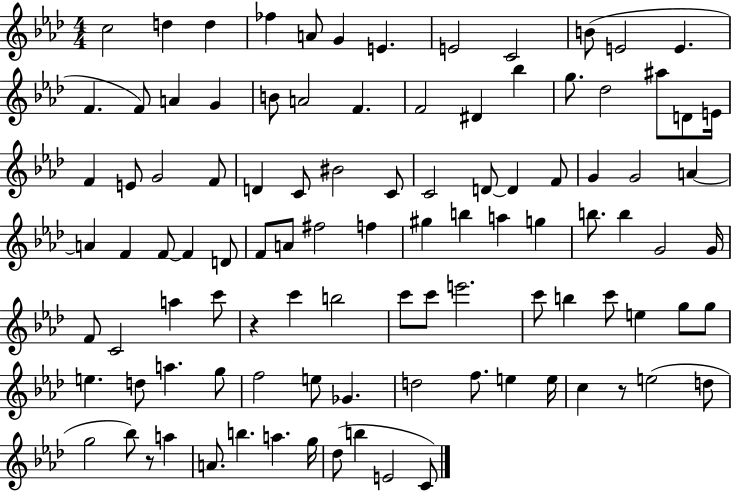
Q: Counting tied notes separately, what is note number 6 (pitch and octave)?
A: G4